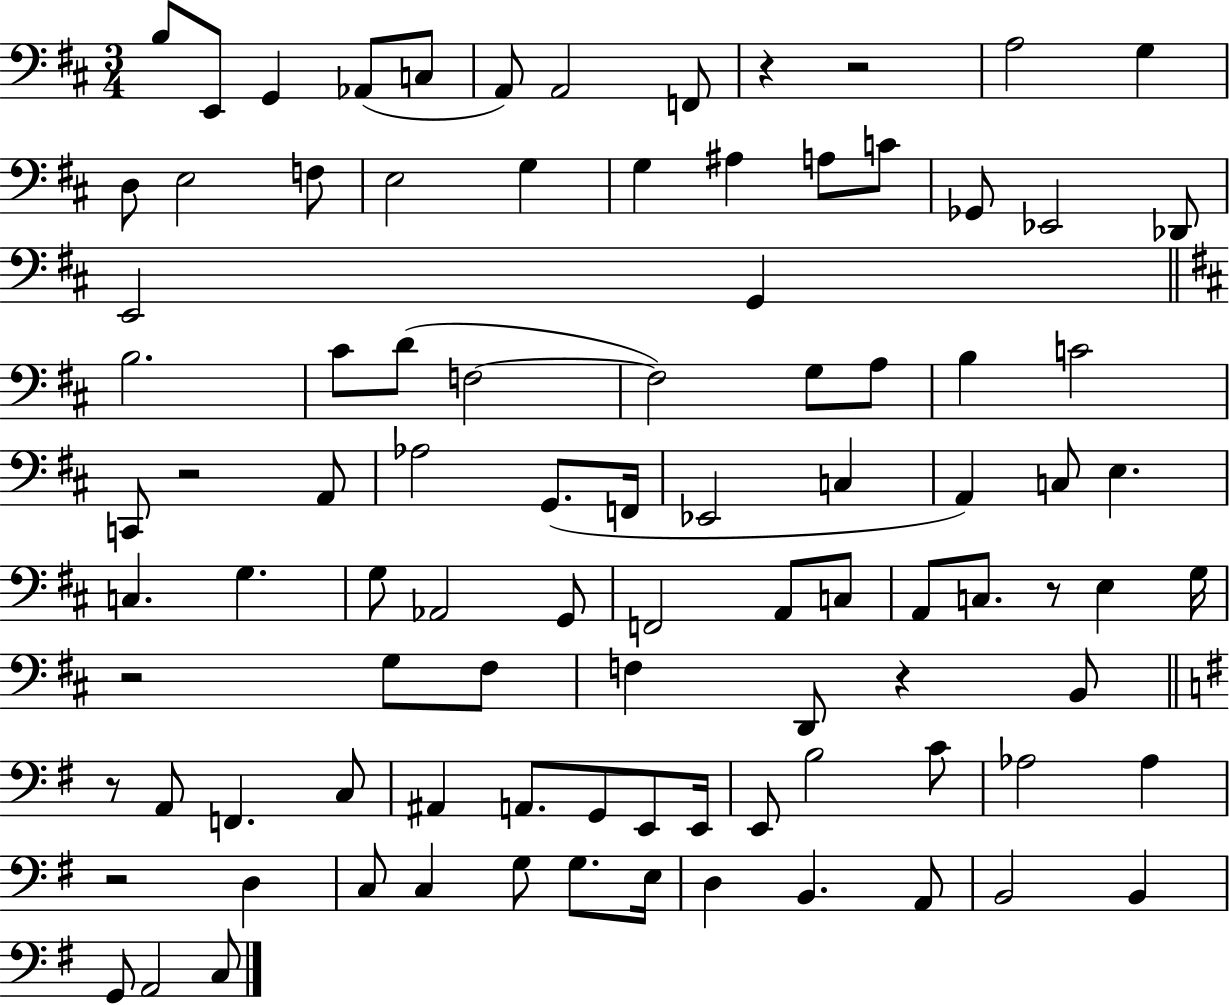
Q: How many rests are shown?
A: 8